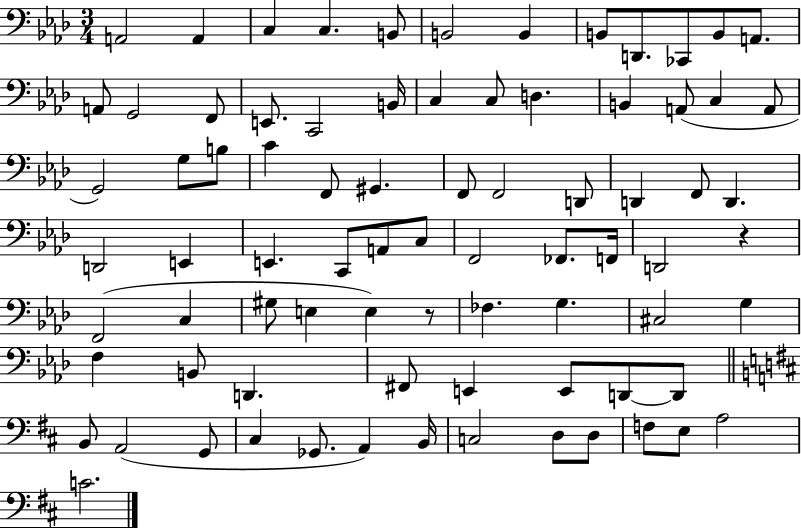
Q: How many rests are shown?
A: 2